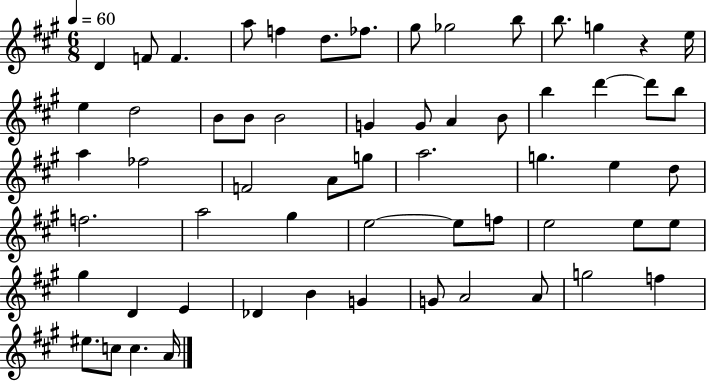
D4/q F4/e F4/q. A5/e F5/q D5/e. Fb5/e. G#5/e Gb5/h B5/e B5/e. G5/q R/q E5/s E5/q D5/h B4/e B4/e B4/h G4/q G4/e A4/q B4/e B5/q D6/q D6/e B5/e A5/q Fb5/h F4/h A4/e G5/e A5/h. G5/q. E5/q D5/e F5/h. A5/h G#5/q E5/h E5/e F5/e E5/h E5/e E5/e G#5/q D4/q E4/q Db4/q B4/q G4/q G4/e A4/h A4/e G5/h F5/q E#5/e. C5/e C5/q. A4/s